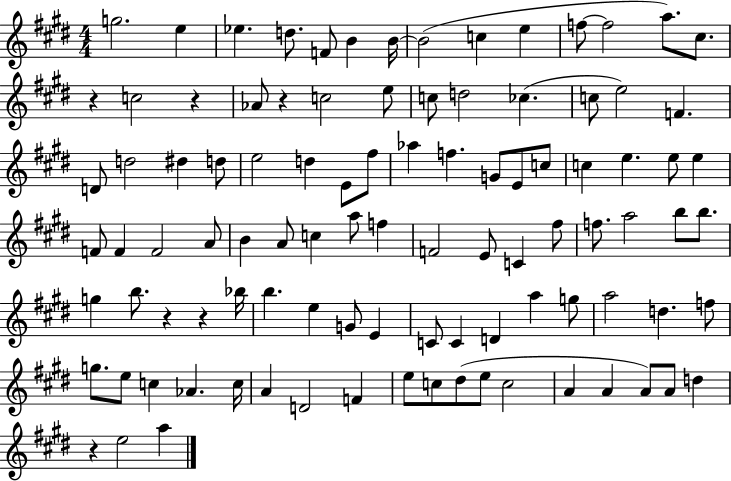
G5/h. E5/q Eb5/q. D5/e. F4/e B4/q B4/s B4/h C5/q E5/q F5/e F5/h A5/e. C#5/e. R/q C5/h R/q Ab4/e R/q C5/h E5/e C5/e D5/h Cb5/q. C5/e E5/h F4/q. D4/e D5/h D#5/q D5/e E5/h D5/q E4/e F#5/e Ab5/q F5/q. G4/e E4/e C5/e C5/q E5/q. E5/e E5/q F4/e F4/q F4/h A4/e B4/q A4/e C5/q A5/e F5/q F4/h E4/e C4/q F#5/e F5/e. A5/h B5/e B5/e. G5/q B5/e. R/q R/q Bb5/s B5/q. E5/q G4/e E4/q C4/e C4/q D4/q A5/q G5/e A5/h D5/q. F5/e G5/e. E5/e C5/q Ab4/q. C5/s A4/q D4/h F4/q E5/e C5/e D#5/e E5/e C5/h A4/q A4/q A4/e A4/e D5/q R/q E5/h A5/q